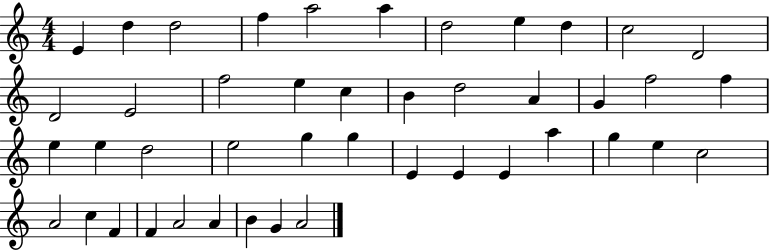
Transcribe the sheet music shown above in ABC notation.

X:1
T:
M:4/4
L:1/8
K:C
E2 d2 d4 | f2 a4 a2 | d4 e2 d2 | c4 D4 |
D4 E4 | f4 e2 c2 | B2 d4 A2 | G2 f4 f2 |
e2 e2 d4 | e4 g2 g2 | E2 E2 E2 a2 | g2 e2 c4 |
A4 c2 F2 | F2 A4 A2 | B2 G2 A4 |]